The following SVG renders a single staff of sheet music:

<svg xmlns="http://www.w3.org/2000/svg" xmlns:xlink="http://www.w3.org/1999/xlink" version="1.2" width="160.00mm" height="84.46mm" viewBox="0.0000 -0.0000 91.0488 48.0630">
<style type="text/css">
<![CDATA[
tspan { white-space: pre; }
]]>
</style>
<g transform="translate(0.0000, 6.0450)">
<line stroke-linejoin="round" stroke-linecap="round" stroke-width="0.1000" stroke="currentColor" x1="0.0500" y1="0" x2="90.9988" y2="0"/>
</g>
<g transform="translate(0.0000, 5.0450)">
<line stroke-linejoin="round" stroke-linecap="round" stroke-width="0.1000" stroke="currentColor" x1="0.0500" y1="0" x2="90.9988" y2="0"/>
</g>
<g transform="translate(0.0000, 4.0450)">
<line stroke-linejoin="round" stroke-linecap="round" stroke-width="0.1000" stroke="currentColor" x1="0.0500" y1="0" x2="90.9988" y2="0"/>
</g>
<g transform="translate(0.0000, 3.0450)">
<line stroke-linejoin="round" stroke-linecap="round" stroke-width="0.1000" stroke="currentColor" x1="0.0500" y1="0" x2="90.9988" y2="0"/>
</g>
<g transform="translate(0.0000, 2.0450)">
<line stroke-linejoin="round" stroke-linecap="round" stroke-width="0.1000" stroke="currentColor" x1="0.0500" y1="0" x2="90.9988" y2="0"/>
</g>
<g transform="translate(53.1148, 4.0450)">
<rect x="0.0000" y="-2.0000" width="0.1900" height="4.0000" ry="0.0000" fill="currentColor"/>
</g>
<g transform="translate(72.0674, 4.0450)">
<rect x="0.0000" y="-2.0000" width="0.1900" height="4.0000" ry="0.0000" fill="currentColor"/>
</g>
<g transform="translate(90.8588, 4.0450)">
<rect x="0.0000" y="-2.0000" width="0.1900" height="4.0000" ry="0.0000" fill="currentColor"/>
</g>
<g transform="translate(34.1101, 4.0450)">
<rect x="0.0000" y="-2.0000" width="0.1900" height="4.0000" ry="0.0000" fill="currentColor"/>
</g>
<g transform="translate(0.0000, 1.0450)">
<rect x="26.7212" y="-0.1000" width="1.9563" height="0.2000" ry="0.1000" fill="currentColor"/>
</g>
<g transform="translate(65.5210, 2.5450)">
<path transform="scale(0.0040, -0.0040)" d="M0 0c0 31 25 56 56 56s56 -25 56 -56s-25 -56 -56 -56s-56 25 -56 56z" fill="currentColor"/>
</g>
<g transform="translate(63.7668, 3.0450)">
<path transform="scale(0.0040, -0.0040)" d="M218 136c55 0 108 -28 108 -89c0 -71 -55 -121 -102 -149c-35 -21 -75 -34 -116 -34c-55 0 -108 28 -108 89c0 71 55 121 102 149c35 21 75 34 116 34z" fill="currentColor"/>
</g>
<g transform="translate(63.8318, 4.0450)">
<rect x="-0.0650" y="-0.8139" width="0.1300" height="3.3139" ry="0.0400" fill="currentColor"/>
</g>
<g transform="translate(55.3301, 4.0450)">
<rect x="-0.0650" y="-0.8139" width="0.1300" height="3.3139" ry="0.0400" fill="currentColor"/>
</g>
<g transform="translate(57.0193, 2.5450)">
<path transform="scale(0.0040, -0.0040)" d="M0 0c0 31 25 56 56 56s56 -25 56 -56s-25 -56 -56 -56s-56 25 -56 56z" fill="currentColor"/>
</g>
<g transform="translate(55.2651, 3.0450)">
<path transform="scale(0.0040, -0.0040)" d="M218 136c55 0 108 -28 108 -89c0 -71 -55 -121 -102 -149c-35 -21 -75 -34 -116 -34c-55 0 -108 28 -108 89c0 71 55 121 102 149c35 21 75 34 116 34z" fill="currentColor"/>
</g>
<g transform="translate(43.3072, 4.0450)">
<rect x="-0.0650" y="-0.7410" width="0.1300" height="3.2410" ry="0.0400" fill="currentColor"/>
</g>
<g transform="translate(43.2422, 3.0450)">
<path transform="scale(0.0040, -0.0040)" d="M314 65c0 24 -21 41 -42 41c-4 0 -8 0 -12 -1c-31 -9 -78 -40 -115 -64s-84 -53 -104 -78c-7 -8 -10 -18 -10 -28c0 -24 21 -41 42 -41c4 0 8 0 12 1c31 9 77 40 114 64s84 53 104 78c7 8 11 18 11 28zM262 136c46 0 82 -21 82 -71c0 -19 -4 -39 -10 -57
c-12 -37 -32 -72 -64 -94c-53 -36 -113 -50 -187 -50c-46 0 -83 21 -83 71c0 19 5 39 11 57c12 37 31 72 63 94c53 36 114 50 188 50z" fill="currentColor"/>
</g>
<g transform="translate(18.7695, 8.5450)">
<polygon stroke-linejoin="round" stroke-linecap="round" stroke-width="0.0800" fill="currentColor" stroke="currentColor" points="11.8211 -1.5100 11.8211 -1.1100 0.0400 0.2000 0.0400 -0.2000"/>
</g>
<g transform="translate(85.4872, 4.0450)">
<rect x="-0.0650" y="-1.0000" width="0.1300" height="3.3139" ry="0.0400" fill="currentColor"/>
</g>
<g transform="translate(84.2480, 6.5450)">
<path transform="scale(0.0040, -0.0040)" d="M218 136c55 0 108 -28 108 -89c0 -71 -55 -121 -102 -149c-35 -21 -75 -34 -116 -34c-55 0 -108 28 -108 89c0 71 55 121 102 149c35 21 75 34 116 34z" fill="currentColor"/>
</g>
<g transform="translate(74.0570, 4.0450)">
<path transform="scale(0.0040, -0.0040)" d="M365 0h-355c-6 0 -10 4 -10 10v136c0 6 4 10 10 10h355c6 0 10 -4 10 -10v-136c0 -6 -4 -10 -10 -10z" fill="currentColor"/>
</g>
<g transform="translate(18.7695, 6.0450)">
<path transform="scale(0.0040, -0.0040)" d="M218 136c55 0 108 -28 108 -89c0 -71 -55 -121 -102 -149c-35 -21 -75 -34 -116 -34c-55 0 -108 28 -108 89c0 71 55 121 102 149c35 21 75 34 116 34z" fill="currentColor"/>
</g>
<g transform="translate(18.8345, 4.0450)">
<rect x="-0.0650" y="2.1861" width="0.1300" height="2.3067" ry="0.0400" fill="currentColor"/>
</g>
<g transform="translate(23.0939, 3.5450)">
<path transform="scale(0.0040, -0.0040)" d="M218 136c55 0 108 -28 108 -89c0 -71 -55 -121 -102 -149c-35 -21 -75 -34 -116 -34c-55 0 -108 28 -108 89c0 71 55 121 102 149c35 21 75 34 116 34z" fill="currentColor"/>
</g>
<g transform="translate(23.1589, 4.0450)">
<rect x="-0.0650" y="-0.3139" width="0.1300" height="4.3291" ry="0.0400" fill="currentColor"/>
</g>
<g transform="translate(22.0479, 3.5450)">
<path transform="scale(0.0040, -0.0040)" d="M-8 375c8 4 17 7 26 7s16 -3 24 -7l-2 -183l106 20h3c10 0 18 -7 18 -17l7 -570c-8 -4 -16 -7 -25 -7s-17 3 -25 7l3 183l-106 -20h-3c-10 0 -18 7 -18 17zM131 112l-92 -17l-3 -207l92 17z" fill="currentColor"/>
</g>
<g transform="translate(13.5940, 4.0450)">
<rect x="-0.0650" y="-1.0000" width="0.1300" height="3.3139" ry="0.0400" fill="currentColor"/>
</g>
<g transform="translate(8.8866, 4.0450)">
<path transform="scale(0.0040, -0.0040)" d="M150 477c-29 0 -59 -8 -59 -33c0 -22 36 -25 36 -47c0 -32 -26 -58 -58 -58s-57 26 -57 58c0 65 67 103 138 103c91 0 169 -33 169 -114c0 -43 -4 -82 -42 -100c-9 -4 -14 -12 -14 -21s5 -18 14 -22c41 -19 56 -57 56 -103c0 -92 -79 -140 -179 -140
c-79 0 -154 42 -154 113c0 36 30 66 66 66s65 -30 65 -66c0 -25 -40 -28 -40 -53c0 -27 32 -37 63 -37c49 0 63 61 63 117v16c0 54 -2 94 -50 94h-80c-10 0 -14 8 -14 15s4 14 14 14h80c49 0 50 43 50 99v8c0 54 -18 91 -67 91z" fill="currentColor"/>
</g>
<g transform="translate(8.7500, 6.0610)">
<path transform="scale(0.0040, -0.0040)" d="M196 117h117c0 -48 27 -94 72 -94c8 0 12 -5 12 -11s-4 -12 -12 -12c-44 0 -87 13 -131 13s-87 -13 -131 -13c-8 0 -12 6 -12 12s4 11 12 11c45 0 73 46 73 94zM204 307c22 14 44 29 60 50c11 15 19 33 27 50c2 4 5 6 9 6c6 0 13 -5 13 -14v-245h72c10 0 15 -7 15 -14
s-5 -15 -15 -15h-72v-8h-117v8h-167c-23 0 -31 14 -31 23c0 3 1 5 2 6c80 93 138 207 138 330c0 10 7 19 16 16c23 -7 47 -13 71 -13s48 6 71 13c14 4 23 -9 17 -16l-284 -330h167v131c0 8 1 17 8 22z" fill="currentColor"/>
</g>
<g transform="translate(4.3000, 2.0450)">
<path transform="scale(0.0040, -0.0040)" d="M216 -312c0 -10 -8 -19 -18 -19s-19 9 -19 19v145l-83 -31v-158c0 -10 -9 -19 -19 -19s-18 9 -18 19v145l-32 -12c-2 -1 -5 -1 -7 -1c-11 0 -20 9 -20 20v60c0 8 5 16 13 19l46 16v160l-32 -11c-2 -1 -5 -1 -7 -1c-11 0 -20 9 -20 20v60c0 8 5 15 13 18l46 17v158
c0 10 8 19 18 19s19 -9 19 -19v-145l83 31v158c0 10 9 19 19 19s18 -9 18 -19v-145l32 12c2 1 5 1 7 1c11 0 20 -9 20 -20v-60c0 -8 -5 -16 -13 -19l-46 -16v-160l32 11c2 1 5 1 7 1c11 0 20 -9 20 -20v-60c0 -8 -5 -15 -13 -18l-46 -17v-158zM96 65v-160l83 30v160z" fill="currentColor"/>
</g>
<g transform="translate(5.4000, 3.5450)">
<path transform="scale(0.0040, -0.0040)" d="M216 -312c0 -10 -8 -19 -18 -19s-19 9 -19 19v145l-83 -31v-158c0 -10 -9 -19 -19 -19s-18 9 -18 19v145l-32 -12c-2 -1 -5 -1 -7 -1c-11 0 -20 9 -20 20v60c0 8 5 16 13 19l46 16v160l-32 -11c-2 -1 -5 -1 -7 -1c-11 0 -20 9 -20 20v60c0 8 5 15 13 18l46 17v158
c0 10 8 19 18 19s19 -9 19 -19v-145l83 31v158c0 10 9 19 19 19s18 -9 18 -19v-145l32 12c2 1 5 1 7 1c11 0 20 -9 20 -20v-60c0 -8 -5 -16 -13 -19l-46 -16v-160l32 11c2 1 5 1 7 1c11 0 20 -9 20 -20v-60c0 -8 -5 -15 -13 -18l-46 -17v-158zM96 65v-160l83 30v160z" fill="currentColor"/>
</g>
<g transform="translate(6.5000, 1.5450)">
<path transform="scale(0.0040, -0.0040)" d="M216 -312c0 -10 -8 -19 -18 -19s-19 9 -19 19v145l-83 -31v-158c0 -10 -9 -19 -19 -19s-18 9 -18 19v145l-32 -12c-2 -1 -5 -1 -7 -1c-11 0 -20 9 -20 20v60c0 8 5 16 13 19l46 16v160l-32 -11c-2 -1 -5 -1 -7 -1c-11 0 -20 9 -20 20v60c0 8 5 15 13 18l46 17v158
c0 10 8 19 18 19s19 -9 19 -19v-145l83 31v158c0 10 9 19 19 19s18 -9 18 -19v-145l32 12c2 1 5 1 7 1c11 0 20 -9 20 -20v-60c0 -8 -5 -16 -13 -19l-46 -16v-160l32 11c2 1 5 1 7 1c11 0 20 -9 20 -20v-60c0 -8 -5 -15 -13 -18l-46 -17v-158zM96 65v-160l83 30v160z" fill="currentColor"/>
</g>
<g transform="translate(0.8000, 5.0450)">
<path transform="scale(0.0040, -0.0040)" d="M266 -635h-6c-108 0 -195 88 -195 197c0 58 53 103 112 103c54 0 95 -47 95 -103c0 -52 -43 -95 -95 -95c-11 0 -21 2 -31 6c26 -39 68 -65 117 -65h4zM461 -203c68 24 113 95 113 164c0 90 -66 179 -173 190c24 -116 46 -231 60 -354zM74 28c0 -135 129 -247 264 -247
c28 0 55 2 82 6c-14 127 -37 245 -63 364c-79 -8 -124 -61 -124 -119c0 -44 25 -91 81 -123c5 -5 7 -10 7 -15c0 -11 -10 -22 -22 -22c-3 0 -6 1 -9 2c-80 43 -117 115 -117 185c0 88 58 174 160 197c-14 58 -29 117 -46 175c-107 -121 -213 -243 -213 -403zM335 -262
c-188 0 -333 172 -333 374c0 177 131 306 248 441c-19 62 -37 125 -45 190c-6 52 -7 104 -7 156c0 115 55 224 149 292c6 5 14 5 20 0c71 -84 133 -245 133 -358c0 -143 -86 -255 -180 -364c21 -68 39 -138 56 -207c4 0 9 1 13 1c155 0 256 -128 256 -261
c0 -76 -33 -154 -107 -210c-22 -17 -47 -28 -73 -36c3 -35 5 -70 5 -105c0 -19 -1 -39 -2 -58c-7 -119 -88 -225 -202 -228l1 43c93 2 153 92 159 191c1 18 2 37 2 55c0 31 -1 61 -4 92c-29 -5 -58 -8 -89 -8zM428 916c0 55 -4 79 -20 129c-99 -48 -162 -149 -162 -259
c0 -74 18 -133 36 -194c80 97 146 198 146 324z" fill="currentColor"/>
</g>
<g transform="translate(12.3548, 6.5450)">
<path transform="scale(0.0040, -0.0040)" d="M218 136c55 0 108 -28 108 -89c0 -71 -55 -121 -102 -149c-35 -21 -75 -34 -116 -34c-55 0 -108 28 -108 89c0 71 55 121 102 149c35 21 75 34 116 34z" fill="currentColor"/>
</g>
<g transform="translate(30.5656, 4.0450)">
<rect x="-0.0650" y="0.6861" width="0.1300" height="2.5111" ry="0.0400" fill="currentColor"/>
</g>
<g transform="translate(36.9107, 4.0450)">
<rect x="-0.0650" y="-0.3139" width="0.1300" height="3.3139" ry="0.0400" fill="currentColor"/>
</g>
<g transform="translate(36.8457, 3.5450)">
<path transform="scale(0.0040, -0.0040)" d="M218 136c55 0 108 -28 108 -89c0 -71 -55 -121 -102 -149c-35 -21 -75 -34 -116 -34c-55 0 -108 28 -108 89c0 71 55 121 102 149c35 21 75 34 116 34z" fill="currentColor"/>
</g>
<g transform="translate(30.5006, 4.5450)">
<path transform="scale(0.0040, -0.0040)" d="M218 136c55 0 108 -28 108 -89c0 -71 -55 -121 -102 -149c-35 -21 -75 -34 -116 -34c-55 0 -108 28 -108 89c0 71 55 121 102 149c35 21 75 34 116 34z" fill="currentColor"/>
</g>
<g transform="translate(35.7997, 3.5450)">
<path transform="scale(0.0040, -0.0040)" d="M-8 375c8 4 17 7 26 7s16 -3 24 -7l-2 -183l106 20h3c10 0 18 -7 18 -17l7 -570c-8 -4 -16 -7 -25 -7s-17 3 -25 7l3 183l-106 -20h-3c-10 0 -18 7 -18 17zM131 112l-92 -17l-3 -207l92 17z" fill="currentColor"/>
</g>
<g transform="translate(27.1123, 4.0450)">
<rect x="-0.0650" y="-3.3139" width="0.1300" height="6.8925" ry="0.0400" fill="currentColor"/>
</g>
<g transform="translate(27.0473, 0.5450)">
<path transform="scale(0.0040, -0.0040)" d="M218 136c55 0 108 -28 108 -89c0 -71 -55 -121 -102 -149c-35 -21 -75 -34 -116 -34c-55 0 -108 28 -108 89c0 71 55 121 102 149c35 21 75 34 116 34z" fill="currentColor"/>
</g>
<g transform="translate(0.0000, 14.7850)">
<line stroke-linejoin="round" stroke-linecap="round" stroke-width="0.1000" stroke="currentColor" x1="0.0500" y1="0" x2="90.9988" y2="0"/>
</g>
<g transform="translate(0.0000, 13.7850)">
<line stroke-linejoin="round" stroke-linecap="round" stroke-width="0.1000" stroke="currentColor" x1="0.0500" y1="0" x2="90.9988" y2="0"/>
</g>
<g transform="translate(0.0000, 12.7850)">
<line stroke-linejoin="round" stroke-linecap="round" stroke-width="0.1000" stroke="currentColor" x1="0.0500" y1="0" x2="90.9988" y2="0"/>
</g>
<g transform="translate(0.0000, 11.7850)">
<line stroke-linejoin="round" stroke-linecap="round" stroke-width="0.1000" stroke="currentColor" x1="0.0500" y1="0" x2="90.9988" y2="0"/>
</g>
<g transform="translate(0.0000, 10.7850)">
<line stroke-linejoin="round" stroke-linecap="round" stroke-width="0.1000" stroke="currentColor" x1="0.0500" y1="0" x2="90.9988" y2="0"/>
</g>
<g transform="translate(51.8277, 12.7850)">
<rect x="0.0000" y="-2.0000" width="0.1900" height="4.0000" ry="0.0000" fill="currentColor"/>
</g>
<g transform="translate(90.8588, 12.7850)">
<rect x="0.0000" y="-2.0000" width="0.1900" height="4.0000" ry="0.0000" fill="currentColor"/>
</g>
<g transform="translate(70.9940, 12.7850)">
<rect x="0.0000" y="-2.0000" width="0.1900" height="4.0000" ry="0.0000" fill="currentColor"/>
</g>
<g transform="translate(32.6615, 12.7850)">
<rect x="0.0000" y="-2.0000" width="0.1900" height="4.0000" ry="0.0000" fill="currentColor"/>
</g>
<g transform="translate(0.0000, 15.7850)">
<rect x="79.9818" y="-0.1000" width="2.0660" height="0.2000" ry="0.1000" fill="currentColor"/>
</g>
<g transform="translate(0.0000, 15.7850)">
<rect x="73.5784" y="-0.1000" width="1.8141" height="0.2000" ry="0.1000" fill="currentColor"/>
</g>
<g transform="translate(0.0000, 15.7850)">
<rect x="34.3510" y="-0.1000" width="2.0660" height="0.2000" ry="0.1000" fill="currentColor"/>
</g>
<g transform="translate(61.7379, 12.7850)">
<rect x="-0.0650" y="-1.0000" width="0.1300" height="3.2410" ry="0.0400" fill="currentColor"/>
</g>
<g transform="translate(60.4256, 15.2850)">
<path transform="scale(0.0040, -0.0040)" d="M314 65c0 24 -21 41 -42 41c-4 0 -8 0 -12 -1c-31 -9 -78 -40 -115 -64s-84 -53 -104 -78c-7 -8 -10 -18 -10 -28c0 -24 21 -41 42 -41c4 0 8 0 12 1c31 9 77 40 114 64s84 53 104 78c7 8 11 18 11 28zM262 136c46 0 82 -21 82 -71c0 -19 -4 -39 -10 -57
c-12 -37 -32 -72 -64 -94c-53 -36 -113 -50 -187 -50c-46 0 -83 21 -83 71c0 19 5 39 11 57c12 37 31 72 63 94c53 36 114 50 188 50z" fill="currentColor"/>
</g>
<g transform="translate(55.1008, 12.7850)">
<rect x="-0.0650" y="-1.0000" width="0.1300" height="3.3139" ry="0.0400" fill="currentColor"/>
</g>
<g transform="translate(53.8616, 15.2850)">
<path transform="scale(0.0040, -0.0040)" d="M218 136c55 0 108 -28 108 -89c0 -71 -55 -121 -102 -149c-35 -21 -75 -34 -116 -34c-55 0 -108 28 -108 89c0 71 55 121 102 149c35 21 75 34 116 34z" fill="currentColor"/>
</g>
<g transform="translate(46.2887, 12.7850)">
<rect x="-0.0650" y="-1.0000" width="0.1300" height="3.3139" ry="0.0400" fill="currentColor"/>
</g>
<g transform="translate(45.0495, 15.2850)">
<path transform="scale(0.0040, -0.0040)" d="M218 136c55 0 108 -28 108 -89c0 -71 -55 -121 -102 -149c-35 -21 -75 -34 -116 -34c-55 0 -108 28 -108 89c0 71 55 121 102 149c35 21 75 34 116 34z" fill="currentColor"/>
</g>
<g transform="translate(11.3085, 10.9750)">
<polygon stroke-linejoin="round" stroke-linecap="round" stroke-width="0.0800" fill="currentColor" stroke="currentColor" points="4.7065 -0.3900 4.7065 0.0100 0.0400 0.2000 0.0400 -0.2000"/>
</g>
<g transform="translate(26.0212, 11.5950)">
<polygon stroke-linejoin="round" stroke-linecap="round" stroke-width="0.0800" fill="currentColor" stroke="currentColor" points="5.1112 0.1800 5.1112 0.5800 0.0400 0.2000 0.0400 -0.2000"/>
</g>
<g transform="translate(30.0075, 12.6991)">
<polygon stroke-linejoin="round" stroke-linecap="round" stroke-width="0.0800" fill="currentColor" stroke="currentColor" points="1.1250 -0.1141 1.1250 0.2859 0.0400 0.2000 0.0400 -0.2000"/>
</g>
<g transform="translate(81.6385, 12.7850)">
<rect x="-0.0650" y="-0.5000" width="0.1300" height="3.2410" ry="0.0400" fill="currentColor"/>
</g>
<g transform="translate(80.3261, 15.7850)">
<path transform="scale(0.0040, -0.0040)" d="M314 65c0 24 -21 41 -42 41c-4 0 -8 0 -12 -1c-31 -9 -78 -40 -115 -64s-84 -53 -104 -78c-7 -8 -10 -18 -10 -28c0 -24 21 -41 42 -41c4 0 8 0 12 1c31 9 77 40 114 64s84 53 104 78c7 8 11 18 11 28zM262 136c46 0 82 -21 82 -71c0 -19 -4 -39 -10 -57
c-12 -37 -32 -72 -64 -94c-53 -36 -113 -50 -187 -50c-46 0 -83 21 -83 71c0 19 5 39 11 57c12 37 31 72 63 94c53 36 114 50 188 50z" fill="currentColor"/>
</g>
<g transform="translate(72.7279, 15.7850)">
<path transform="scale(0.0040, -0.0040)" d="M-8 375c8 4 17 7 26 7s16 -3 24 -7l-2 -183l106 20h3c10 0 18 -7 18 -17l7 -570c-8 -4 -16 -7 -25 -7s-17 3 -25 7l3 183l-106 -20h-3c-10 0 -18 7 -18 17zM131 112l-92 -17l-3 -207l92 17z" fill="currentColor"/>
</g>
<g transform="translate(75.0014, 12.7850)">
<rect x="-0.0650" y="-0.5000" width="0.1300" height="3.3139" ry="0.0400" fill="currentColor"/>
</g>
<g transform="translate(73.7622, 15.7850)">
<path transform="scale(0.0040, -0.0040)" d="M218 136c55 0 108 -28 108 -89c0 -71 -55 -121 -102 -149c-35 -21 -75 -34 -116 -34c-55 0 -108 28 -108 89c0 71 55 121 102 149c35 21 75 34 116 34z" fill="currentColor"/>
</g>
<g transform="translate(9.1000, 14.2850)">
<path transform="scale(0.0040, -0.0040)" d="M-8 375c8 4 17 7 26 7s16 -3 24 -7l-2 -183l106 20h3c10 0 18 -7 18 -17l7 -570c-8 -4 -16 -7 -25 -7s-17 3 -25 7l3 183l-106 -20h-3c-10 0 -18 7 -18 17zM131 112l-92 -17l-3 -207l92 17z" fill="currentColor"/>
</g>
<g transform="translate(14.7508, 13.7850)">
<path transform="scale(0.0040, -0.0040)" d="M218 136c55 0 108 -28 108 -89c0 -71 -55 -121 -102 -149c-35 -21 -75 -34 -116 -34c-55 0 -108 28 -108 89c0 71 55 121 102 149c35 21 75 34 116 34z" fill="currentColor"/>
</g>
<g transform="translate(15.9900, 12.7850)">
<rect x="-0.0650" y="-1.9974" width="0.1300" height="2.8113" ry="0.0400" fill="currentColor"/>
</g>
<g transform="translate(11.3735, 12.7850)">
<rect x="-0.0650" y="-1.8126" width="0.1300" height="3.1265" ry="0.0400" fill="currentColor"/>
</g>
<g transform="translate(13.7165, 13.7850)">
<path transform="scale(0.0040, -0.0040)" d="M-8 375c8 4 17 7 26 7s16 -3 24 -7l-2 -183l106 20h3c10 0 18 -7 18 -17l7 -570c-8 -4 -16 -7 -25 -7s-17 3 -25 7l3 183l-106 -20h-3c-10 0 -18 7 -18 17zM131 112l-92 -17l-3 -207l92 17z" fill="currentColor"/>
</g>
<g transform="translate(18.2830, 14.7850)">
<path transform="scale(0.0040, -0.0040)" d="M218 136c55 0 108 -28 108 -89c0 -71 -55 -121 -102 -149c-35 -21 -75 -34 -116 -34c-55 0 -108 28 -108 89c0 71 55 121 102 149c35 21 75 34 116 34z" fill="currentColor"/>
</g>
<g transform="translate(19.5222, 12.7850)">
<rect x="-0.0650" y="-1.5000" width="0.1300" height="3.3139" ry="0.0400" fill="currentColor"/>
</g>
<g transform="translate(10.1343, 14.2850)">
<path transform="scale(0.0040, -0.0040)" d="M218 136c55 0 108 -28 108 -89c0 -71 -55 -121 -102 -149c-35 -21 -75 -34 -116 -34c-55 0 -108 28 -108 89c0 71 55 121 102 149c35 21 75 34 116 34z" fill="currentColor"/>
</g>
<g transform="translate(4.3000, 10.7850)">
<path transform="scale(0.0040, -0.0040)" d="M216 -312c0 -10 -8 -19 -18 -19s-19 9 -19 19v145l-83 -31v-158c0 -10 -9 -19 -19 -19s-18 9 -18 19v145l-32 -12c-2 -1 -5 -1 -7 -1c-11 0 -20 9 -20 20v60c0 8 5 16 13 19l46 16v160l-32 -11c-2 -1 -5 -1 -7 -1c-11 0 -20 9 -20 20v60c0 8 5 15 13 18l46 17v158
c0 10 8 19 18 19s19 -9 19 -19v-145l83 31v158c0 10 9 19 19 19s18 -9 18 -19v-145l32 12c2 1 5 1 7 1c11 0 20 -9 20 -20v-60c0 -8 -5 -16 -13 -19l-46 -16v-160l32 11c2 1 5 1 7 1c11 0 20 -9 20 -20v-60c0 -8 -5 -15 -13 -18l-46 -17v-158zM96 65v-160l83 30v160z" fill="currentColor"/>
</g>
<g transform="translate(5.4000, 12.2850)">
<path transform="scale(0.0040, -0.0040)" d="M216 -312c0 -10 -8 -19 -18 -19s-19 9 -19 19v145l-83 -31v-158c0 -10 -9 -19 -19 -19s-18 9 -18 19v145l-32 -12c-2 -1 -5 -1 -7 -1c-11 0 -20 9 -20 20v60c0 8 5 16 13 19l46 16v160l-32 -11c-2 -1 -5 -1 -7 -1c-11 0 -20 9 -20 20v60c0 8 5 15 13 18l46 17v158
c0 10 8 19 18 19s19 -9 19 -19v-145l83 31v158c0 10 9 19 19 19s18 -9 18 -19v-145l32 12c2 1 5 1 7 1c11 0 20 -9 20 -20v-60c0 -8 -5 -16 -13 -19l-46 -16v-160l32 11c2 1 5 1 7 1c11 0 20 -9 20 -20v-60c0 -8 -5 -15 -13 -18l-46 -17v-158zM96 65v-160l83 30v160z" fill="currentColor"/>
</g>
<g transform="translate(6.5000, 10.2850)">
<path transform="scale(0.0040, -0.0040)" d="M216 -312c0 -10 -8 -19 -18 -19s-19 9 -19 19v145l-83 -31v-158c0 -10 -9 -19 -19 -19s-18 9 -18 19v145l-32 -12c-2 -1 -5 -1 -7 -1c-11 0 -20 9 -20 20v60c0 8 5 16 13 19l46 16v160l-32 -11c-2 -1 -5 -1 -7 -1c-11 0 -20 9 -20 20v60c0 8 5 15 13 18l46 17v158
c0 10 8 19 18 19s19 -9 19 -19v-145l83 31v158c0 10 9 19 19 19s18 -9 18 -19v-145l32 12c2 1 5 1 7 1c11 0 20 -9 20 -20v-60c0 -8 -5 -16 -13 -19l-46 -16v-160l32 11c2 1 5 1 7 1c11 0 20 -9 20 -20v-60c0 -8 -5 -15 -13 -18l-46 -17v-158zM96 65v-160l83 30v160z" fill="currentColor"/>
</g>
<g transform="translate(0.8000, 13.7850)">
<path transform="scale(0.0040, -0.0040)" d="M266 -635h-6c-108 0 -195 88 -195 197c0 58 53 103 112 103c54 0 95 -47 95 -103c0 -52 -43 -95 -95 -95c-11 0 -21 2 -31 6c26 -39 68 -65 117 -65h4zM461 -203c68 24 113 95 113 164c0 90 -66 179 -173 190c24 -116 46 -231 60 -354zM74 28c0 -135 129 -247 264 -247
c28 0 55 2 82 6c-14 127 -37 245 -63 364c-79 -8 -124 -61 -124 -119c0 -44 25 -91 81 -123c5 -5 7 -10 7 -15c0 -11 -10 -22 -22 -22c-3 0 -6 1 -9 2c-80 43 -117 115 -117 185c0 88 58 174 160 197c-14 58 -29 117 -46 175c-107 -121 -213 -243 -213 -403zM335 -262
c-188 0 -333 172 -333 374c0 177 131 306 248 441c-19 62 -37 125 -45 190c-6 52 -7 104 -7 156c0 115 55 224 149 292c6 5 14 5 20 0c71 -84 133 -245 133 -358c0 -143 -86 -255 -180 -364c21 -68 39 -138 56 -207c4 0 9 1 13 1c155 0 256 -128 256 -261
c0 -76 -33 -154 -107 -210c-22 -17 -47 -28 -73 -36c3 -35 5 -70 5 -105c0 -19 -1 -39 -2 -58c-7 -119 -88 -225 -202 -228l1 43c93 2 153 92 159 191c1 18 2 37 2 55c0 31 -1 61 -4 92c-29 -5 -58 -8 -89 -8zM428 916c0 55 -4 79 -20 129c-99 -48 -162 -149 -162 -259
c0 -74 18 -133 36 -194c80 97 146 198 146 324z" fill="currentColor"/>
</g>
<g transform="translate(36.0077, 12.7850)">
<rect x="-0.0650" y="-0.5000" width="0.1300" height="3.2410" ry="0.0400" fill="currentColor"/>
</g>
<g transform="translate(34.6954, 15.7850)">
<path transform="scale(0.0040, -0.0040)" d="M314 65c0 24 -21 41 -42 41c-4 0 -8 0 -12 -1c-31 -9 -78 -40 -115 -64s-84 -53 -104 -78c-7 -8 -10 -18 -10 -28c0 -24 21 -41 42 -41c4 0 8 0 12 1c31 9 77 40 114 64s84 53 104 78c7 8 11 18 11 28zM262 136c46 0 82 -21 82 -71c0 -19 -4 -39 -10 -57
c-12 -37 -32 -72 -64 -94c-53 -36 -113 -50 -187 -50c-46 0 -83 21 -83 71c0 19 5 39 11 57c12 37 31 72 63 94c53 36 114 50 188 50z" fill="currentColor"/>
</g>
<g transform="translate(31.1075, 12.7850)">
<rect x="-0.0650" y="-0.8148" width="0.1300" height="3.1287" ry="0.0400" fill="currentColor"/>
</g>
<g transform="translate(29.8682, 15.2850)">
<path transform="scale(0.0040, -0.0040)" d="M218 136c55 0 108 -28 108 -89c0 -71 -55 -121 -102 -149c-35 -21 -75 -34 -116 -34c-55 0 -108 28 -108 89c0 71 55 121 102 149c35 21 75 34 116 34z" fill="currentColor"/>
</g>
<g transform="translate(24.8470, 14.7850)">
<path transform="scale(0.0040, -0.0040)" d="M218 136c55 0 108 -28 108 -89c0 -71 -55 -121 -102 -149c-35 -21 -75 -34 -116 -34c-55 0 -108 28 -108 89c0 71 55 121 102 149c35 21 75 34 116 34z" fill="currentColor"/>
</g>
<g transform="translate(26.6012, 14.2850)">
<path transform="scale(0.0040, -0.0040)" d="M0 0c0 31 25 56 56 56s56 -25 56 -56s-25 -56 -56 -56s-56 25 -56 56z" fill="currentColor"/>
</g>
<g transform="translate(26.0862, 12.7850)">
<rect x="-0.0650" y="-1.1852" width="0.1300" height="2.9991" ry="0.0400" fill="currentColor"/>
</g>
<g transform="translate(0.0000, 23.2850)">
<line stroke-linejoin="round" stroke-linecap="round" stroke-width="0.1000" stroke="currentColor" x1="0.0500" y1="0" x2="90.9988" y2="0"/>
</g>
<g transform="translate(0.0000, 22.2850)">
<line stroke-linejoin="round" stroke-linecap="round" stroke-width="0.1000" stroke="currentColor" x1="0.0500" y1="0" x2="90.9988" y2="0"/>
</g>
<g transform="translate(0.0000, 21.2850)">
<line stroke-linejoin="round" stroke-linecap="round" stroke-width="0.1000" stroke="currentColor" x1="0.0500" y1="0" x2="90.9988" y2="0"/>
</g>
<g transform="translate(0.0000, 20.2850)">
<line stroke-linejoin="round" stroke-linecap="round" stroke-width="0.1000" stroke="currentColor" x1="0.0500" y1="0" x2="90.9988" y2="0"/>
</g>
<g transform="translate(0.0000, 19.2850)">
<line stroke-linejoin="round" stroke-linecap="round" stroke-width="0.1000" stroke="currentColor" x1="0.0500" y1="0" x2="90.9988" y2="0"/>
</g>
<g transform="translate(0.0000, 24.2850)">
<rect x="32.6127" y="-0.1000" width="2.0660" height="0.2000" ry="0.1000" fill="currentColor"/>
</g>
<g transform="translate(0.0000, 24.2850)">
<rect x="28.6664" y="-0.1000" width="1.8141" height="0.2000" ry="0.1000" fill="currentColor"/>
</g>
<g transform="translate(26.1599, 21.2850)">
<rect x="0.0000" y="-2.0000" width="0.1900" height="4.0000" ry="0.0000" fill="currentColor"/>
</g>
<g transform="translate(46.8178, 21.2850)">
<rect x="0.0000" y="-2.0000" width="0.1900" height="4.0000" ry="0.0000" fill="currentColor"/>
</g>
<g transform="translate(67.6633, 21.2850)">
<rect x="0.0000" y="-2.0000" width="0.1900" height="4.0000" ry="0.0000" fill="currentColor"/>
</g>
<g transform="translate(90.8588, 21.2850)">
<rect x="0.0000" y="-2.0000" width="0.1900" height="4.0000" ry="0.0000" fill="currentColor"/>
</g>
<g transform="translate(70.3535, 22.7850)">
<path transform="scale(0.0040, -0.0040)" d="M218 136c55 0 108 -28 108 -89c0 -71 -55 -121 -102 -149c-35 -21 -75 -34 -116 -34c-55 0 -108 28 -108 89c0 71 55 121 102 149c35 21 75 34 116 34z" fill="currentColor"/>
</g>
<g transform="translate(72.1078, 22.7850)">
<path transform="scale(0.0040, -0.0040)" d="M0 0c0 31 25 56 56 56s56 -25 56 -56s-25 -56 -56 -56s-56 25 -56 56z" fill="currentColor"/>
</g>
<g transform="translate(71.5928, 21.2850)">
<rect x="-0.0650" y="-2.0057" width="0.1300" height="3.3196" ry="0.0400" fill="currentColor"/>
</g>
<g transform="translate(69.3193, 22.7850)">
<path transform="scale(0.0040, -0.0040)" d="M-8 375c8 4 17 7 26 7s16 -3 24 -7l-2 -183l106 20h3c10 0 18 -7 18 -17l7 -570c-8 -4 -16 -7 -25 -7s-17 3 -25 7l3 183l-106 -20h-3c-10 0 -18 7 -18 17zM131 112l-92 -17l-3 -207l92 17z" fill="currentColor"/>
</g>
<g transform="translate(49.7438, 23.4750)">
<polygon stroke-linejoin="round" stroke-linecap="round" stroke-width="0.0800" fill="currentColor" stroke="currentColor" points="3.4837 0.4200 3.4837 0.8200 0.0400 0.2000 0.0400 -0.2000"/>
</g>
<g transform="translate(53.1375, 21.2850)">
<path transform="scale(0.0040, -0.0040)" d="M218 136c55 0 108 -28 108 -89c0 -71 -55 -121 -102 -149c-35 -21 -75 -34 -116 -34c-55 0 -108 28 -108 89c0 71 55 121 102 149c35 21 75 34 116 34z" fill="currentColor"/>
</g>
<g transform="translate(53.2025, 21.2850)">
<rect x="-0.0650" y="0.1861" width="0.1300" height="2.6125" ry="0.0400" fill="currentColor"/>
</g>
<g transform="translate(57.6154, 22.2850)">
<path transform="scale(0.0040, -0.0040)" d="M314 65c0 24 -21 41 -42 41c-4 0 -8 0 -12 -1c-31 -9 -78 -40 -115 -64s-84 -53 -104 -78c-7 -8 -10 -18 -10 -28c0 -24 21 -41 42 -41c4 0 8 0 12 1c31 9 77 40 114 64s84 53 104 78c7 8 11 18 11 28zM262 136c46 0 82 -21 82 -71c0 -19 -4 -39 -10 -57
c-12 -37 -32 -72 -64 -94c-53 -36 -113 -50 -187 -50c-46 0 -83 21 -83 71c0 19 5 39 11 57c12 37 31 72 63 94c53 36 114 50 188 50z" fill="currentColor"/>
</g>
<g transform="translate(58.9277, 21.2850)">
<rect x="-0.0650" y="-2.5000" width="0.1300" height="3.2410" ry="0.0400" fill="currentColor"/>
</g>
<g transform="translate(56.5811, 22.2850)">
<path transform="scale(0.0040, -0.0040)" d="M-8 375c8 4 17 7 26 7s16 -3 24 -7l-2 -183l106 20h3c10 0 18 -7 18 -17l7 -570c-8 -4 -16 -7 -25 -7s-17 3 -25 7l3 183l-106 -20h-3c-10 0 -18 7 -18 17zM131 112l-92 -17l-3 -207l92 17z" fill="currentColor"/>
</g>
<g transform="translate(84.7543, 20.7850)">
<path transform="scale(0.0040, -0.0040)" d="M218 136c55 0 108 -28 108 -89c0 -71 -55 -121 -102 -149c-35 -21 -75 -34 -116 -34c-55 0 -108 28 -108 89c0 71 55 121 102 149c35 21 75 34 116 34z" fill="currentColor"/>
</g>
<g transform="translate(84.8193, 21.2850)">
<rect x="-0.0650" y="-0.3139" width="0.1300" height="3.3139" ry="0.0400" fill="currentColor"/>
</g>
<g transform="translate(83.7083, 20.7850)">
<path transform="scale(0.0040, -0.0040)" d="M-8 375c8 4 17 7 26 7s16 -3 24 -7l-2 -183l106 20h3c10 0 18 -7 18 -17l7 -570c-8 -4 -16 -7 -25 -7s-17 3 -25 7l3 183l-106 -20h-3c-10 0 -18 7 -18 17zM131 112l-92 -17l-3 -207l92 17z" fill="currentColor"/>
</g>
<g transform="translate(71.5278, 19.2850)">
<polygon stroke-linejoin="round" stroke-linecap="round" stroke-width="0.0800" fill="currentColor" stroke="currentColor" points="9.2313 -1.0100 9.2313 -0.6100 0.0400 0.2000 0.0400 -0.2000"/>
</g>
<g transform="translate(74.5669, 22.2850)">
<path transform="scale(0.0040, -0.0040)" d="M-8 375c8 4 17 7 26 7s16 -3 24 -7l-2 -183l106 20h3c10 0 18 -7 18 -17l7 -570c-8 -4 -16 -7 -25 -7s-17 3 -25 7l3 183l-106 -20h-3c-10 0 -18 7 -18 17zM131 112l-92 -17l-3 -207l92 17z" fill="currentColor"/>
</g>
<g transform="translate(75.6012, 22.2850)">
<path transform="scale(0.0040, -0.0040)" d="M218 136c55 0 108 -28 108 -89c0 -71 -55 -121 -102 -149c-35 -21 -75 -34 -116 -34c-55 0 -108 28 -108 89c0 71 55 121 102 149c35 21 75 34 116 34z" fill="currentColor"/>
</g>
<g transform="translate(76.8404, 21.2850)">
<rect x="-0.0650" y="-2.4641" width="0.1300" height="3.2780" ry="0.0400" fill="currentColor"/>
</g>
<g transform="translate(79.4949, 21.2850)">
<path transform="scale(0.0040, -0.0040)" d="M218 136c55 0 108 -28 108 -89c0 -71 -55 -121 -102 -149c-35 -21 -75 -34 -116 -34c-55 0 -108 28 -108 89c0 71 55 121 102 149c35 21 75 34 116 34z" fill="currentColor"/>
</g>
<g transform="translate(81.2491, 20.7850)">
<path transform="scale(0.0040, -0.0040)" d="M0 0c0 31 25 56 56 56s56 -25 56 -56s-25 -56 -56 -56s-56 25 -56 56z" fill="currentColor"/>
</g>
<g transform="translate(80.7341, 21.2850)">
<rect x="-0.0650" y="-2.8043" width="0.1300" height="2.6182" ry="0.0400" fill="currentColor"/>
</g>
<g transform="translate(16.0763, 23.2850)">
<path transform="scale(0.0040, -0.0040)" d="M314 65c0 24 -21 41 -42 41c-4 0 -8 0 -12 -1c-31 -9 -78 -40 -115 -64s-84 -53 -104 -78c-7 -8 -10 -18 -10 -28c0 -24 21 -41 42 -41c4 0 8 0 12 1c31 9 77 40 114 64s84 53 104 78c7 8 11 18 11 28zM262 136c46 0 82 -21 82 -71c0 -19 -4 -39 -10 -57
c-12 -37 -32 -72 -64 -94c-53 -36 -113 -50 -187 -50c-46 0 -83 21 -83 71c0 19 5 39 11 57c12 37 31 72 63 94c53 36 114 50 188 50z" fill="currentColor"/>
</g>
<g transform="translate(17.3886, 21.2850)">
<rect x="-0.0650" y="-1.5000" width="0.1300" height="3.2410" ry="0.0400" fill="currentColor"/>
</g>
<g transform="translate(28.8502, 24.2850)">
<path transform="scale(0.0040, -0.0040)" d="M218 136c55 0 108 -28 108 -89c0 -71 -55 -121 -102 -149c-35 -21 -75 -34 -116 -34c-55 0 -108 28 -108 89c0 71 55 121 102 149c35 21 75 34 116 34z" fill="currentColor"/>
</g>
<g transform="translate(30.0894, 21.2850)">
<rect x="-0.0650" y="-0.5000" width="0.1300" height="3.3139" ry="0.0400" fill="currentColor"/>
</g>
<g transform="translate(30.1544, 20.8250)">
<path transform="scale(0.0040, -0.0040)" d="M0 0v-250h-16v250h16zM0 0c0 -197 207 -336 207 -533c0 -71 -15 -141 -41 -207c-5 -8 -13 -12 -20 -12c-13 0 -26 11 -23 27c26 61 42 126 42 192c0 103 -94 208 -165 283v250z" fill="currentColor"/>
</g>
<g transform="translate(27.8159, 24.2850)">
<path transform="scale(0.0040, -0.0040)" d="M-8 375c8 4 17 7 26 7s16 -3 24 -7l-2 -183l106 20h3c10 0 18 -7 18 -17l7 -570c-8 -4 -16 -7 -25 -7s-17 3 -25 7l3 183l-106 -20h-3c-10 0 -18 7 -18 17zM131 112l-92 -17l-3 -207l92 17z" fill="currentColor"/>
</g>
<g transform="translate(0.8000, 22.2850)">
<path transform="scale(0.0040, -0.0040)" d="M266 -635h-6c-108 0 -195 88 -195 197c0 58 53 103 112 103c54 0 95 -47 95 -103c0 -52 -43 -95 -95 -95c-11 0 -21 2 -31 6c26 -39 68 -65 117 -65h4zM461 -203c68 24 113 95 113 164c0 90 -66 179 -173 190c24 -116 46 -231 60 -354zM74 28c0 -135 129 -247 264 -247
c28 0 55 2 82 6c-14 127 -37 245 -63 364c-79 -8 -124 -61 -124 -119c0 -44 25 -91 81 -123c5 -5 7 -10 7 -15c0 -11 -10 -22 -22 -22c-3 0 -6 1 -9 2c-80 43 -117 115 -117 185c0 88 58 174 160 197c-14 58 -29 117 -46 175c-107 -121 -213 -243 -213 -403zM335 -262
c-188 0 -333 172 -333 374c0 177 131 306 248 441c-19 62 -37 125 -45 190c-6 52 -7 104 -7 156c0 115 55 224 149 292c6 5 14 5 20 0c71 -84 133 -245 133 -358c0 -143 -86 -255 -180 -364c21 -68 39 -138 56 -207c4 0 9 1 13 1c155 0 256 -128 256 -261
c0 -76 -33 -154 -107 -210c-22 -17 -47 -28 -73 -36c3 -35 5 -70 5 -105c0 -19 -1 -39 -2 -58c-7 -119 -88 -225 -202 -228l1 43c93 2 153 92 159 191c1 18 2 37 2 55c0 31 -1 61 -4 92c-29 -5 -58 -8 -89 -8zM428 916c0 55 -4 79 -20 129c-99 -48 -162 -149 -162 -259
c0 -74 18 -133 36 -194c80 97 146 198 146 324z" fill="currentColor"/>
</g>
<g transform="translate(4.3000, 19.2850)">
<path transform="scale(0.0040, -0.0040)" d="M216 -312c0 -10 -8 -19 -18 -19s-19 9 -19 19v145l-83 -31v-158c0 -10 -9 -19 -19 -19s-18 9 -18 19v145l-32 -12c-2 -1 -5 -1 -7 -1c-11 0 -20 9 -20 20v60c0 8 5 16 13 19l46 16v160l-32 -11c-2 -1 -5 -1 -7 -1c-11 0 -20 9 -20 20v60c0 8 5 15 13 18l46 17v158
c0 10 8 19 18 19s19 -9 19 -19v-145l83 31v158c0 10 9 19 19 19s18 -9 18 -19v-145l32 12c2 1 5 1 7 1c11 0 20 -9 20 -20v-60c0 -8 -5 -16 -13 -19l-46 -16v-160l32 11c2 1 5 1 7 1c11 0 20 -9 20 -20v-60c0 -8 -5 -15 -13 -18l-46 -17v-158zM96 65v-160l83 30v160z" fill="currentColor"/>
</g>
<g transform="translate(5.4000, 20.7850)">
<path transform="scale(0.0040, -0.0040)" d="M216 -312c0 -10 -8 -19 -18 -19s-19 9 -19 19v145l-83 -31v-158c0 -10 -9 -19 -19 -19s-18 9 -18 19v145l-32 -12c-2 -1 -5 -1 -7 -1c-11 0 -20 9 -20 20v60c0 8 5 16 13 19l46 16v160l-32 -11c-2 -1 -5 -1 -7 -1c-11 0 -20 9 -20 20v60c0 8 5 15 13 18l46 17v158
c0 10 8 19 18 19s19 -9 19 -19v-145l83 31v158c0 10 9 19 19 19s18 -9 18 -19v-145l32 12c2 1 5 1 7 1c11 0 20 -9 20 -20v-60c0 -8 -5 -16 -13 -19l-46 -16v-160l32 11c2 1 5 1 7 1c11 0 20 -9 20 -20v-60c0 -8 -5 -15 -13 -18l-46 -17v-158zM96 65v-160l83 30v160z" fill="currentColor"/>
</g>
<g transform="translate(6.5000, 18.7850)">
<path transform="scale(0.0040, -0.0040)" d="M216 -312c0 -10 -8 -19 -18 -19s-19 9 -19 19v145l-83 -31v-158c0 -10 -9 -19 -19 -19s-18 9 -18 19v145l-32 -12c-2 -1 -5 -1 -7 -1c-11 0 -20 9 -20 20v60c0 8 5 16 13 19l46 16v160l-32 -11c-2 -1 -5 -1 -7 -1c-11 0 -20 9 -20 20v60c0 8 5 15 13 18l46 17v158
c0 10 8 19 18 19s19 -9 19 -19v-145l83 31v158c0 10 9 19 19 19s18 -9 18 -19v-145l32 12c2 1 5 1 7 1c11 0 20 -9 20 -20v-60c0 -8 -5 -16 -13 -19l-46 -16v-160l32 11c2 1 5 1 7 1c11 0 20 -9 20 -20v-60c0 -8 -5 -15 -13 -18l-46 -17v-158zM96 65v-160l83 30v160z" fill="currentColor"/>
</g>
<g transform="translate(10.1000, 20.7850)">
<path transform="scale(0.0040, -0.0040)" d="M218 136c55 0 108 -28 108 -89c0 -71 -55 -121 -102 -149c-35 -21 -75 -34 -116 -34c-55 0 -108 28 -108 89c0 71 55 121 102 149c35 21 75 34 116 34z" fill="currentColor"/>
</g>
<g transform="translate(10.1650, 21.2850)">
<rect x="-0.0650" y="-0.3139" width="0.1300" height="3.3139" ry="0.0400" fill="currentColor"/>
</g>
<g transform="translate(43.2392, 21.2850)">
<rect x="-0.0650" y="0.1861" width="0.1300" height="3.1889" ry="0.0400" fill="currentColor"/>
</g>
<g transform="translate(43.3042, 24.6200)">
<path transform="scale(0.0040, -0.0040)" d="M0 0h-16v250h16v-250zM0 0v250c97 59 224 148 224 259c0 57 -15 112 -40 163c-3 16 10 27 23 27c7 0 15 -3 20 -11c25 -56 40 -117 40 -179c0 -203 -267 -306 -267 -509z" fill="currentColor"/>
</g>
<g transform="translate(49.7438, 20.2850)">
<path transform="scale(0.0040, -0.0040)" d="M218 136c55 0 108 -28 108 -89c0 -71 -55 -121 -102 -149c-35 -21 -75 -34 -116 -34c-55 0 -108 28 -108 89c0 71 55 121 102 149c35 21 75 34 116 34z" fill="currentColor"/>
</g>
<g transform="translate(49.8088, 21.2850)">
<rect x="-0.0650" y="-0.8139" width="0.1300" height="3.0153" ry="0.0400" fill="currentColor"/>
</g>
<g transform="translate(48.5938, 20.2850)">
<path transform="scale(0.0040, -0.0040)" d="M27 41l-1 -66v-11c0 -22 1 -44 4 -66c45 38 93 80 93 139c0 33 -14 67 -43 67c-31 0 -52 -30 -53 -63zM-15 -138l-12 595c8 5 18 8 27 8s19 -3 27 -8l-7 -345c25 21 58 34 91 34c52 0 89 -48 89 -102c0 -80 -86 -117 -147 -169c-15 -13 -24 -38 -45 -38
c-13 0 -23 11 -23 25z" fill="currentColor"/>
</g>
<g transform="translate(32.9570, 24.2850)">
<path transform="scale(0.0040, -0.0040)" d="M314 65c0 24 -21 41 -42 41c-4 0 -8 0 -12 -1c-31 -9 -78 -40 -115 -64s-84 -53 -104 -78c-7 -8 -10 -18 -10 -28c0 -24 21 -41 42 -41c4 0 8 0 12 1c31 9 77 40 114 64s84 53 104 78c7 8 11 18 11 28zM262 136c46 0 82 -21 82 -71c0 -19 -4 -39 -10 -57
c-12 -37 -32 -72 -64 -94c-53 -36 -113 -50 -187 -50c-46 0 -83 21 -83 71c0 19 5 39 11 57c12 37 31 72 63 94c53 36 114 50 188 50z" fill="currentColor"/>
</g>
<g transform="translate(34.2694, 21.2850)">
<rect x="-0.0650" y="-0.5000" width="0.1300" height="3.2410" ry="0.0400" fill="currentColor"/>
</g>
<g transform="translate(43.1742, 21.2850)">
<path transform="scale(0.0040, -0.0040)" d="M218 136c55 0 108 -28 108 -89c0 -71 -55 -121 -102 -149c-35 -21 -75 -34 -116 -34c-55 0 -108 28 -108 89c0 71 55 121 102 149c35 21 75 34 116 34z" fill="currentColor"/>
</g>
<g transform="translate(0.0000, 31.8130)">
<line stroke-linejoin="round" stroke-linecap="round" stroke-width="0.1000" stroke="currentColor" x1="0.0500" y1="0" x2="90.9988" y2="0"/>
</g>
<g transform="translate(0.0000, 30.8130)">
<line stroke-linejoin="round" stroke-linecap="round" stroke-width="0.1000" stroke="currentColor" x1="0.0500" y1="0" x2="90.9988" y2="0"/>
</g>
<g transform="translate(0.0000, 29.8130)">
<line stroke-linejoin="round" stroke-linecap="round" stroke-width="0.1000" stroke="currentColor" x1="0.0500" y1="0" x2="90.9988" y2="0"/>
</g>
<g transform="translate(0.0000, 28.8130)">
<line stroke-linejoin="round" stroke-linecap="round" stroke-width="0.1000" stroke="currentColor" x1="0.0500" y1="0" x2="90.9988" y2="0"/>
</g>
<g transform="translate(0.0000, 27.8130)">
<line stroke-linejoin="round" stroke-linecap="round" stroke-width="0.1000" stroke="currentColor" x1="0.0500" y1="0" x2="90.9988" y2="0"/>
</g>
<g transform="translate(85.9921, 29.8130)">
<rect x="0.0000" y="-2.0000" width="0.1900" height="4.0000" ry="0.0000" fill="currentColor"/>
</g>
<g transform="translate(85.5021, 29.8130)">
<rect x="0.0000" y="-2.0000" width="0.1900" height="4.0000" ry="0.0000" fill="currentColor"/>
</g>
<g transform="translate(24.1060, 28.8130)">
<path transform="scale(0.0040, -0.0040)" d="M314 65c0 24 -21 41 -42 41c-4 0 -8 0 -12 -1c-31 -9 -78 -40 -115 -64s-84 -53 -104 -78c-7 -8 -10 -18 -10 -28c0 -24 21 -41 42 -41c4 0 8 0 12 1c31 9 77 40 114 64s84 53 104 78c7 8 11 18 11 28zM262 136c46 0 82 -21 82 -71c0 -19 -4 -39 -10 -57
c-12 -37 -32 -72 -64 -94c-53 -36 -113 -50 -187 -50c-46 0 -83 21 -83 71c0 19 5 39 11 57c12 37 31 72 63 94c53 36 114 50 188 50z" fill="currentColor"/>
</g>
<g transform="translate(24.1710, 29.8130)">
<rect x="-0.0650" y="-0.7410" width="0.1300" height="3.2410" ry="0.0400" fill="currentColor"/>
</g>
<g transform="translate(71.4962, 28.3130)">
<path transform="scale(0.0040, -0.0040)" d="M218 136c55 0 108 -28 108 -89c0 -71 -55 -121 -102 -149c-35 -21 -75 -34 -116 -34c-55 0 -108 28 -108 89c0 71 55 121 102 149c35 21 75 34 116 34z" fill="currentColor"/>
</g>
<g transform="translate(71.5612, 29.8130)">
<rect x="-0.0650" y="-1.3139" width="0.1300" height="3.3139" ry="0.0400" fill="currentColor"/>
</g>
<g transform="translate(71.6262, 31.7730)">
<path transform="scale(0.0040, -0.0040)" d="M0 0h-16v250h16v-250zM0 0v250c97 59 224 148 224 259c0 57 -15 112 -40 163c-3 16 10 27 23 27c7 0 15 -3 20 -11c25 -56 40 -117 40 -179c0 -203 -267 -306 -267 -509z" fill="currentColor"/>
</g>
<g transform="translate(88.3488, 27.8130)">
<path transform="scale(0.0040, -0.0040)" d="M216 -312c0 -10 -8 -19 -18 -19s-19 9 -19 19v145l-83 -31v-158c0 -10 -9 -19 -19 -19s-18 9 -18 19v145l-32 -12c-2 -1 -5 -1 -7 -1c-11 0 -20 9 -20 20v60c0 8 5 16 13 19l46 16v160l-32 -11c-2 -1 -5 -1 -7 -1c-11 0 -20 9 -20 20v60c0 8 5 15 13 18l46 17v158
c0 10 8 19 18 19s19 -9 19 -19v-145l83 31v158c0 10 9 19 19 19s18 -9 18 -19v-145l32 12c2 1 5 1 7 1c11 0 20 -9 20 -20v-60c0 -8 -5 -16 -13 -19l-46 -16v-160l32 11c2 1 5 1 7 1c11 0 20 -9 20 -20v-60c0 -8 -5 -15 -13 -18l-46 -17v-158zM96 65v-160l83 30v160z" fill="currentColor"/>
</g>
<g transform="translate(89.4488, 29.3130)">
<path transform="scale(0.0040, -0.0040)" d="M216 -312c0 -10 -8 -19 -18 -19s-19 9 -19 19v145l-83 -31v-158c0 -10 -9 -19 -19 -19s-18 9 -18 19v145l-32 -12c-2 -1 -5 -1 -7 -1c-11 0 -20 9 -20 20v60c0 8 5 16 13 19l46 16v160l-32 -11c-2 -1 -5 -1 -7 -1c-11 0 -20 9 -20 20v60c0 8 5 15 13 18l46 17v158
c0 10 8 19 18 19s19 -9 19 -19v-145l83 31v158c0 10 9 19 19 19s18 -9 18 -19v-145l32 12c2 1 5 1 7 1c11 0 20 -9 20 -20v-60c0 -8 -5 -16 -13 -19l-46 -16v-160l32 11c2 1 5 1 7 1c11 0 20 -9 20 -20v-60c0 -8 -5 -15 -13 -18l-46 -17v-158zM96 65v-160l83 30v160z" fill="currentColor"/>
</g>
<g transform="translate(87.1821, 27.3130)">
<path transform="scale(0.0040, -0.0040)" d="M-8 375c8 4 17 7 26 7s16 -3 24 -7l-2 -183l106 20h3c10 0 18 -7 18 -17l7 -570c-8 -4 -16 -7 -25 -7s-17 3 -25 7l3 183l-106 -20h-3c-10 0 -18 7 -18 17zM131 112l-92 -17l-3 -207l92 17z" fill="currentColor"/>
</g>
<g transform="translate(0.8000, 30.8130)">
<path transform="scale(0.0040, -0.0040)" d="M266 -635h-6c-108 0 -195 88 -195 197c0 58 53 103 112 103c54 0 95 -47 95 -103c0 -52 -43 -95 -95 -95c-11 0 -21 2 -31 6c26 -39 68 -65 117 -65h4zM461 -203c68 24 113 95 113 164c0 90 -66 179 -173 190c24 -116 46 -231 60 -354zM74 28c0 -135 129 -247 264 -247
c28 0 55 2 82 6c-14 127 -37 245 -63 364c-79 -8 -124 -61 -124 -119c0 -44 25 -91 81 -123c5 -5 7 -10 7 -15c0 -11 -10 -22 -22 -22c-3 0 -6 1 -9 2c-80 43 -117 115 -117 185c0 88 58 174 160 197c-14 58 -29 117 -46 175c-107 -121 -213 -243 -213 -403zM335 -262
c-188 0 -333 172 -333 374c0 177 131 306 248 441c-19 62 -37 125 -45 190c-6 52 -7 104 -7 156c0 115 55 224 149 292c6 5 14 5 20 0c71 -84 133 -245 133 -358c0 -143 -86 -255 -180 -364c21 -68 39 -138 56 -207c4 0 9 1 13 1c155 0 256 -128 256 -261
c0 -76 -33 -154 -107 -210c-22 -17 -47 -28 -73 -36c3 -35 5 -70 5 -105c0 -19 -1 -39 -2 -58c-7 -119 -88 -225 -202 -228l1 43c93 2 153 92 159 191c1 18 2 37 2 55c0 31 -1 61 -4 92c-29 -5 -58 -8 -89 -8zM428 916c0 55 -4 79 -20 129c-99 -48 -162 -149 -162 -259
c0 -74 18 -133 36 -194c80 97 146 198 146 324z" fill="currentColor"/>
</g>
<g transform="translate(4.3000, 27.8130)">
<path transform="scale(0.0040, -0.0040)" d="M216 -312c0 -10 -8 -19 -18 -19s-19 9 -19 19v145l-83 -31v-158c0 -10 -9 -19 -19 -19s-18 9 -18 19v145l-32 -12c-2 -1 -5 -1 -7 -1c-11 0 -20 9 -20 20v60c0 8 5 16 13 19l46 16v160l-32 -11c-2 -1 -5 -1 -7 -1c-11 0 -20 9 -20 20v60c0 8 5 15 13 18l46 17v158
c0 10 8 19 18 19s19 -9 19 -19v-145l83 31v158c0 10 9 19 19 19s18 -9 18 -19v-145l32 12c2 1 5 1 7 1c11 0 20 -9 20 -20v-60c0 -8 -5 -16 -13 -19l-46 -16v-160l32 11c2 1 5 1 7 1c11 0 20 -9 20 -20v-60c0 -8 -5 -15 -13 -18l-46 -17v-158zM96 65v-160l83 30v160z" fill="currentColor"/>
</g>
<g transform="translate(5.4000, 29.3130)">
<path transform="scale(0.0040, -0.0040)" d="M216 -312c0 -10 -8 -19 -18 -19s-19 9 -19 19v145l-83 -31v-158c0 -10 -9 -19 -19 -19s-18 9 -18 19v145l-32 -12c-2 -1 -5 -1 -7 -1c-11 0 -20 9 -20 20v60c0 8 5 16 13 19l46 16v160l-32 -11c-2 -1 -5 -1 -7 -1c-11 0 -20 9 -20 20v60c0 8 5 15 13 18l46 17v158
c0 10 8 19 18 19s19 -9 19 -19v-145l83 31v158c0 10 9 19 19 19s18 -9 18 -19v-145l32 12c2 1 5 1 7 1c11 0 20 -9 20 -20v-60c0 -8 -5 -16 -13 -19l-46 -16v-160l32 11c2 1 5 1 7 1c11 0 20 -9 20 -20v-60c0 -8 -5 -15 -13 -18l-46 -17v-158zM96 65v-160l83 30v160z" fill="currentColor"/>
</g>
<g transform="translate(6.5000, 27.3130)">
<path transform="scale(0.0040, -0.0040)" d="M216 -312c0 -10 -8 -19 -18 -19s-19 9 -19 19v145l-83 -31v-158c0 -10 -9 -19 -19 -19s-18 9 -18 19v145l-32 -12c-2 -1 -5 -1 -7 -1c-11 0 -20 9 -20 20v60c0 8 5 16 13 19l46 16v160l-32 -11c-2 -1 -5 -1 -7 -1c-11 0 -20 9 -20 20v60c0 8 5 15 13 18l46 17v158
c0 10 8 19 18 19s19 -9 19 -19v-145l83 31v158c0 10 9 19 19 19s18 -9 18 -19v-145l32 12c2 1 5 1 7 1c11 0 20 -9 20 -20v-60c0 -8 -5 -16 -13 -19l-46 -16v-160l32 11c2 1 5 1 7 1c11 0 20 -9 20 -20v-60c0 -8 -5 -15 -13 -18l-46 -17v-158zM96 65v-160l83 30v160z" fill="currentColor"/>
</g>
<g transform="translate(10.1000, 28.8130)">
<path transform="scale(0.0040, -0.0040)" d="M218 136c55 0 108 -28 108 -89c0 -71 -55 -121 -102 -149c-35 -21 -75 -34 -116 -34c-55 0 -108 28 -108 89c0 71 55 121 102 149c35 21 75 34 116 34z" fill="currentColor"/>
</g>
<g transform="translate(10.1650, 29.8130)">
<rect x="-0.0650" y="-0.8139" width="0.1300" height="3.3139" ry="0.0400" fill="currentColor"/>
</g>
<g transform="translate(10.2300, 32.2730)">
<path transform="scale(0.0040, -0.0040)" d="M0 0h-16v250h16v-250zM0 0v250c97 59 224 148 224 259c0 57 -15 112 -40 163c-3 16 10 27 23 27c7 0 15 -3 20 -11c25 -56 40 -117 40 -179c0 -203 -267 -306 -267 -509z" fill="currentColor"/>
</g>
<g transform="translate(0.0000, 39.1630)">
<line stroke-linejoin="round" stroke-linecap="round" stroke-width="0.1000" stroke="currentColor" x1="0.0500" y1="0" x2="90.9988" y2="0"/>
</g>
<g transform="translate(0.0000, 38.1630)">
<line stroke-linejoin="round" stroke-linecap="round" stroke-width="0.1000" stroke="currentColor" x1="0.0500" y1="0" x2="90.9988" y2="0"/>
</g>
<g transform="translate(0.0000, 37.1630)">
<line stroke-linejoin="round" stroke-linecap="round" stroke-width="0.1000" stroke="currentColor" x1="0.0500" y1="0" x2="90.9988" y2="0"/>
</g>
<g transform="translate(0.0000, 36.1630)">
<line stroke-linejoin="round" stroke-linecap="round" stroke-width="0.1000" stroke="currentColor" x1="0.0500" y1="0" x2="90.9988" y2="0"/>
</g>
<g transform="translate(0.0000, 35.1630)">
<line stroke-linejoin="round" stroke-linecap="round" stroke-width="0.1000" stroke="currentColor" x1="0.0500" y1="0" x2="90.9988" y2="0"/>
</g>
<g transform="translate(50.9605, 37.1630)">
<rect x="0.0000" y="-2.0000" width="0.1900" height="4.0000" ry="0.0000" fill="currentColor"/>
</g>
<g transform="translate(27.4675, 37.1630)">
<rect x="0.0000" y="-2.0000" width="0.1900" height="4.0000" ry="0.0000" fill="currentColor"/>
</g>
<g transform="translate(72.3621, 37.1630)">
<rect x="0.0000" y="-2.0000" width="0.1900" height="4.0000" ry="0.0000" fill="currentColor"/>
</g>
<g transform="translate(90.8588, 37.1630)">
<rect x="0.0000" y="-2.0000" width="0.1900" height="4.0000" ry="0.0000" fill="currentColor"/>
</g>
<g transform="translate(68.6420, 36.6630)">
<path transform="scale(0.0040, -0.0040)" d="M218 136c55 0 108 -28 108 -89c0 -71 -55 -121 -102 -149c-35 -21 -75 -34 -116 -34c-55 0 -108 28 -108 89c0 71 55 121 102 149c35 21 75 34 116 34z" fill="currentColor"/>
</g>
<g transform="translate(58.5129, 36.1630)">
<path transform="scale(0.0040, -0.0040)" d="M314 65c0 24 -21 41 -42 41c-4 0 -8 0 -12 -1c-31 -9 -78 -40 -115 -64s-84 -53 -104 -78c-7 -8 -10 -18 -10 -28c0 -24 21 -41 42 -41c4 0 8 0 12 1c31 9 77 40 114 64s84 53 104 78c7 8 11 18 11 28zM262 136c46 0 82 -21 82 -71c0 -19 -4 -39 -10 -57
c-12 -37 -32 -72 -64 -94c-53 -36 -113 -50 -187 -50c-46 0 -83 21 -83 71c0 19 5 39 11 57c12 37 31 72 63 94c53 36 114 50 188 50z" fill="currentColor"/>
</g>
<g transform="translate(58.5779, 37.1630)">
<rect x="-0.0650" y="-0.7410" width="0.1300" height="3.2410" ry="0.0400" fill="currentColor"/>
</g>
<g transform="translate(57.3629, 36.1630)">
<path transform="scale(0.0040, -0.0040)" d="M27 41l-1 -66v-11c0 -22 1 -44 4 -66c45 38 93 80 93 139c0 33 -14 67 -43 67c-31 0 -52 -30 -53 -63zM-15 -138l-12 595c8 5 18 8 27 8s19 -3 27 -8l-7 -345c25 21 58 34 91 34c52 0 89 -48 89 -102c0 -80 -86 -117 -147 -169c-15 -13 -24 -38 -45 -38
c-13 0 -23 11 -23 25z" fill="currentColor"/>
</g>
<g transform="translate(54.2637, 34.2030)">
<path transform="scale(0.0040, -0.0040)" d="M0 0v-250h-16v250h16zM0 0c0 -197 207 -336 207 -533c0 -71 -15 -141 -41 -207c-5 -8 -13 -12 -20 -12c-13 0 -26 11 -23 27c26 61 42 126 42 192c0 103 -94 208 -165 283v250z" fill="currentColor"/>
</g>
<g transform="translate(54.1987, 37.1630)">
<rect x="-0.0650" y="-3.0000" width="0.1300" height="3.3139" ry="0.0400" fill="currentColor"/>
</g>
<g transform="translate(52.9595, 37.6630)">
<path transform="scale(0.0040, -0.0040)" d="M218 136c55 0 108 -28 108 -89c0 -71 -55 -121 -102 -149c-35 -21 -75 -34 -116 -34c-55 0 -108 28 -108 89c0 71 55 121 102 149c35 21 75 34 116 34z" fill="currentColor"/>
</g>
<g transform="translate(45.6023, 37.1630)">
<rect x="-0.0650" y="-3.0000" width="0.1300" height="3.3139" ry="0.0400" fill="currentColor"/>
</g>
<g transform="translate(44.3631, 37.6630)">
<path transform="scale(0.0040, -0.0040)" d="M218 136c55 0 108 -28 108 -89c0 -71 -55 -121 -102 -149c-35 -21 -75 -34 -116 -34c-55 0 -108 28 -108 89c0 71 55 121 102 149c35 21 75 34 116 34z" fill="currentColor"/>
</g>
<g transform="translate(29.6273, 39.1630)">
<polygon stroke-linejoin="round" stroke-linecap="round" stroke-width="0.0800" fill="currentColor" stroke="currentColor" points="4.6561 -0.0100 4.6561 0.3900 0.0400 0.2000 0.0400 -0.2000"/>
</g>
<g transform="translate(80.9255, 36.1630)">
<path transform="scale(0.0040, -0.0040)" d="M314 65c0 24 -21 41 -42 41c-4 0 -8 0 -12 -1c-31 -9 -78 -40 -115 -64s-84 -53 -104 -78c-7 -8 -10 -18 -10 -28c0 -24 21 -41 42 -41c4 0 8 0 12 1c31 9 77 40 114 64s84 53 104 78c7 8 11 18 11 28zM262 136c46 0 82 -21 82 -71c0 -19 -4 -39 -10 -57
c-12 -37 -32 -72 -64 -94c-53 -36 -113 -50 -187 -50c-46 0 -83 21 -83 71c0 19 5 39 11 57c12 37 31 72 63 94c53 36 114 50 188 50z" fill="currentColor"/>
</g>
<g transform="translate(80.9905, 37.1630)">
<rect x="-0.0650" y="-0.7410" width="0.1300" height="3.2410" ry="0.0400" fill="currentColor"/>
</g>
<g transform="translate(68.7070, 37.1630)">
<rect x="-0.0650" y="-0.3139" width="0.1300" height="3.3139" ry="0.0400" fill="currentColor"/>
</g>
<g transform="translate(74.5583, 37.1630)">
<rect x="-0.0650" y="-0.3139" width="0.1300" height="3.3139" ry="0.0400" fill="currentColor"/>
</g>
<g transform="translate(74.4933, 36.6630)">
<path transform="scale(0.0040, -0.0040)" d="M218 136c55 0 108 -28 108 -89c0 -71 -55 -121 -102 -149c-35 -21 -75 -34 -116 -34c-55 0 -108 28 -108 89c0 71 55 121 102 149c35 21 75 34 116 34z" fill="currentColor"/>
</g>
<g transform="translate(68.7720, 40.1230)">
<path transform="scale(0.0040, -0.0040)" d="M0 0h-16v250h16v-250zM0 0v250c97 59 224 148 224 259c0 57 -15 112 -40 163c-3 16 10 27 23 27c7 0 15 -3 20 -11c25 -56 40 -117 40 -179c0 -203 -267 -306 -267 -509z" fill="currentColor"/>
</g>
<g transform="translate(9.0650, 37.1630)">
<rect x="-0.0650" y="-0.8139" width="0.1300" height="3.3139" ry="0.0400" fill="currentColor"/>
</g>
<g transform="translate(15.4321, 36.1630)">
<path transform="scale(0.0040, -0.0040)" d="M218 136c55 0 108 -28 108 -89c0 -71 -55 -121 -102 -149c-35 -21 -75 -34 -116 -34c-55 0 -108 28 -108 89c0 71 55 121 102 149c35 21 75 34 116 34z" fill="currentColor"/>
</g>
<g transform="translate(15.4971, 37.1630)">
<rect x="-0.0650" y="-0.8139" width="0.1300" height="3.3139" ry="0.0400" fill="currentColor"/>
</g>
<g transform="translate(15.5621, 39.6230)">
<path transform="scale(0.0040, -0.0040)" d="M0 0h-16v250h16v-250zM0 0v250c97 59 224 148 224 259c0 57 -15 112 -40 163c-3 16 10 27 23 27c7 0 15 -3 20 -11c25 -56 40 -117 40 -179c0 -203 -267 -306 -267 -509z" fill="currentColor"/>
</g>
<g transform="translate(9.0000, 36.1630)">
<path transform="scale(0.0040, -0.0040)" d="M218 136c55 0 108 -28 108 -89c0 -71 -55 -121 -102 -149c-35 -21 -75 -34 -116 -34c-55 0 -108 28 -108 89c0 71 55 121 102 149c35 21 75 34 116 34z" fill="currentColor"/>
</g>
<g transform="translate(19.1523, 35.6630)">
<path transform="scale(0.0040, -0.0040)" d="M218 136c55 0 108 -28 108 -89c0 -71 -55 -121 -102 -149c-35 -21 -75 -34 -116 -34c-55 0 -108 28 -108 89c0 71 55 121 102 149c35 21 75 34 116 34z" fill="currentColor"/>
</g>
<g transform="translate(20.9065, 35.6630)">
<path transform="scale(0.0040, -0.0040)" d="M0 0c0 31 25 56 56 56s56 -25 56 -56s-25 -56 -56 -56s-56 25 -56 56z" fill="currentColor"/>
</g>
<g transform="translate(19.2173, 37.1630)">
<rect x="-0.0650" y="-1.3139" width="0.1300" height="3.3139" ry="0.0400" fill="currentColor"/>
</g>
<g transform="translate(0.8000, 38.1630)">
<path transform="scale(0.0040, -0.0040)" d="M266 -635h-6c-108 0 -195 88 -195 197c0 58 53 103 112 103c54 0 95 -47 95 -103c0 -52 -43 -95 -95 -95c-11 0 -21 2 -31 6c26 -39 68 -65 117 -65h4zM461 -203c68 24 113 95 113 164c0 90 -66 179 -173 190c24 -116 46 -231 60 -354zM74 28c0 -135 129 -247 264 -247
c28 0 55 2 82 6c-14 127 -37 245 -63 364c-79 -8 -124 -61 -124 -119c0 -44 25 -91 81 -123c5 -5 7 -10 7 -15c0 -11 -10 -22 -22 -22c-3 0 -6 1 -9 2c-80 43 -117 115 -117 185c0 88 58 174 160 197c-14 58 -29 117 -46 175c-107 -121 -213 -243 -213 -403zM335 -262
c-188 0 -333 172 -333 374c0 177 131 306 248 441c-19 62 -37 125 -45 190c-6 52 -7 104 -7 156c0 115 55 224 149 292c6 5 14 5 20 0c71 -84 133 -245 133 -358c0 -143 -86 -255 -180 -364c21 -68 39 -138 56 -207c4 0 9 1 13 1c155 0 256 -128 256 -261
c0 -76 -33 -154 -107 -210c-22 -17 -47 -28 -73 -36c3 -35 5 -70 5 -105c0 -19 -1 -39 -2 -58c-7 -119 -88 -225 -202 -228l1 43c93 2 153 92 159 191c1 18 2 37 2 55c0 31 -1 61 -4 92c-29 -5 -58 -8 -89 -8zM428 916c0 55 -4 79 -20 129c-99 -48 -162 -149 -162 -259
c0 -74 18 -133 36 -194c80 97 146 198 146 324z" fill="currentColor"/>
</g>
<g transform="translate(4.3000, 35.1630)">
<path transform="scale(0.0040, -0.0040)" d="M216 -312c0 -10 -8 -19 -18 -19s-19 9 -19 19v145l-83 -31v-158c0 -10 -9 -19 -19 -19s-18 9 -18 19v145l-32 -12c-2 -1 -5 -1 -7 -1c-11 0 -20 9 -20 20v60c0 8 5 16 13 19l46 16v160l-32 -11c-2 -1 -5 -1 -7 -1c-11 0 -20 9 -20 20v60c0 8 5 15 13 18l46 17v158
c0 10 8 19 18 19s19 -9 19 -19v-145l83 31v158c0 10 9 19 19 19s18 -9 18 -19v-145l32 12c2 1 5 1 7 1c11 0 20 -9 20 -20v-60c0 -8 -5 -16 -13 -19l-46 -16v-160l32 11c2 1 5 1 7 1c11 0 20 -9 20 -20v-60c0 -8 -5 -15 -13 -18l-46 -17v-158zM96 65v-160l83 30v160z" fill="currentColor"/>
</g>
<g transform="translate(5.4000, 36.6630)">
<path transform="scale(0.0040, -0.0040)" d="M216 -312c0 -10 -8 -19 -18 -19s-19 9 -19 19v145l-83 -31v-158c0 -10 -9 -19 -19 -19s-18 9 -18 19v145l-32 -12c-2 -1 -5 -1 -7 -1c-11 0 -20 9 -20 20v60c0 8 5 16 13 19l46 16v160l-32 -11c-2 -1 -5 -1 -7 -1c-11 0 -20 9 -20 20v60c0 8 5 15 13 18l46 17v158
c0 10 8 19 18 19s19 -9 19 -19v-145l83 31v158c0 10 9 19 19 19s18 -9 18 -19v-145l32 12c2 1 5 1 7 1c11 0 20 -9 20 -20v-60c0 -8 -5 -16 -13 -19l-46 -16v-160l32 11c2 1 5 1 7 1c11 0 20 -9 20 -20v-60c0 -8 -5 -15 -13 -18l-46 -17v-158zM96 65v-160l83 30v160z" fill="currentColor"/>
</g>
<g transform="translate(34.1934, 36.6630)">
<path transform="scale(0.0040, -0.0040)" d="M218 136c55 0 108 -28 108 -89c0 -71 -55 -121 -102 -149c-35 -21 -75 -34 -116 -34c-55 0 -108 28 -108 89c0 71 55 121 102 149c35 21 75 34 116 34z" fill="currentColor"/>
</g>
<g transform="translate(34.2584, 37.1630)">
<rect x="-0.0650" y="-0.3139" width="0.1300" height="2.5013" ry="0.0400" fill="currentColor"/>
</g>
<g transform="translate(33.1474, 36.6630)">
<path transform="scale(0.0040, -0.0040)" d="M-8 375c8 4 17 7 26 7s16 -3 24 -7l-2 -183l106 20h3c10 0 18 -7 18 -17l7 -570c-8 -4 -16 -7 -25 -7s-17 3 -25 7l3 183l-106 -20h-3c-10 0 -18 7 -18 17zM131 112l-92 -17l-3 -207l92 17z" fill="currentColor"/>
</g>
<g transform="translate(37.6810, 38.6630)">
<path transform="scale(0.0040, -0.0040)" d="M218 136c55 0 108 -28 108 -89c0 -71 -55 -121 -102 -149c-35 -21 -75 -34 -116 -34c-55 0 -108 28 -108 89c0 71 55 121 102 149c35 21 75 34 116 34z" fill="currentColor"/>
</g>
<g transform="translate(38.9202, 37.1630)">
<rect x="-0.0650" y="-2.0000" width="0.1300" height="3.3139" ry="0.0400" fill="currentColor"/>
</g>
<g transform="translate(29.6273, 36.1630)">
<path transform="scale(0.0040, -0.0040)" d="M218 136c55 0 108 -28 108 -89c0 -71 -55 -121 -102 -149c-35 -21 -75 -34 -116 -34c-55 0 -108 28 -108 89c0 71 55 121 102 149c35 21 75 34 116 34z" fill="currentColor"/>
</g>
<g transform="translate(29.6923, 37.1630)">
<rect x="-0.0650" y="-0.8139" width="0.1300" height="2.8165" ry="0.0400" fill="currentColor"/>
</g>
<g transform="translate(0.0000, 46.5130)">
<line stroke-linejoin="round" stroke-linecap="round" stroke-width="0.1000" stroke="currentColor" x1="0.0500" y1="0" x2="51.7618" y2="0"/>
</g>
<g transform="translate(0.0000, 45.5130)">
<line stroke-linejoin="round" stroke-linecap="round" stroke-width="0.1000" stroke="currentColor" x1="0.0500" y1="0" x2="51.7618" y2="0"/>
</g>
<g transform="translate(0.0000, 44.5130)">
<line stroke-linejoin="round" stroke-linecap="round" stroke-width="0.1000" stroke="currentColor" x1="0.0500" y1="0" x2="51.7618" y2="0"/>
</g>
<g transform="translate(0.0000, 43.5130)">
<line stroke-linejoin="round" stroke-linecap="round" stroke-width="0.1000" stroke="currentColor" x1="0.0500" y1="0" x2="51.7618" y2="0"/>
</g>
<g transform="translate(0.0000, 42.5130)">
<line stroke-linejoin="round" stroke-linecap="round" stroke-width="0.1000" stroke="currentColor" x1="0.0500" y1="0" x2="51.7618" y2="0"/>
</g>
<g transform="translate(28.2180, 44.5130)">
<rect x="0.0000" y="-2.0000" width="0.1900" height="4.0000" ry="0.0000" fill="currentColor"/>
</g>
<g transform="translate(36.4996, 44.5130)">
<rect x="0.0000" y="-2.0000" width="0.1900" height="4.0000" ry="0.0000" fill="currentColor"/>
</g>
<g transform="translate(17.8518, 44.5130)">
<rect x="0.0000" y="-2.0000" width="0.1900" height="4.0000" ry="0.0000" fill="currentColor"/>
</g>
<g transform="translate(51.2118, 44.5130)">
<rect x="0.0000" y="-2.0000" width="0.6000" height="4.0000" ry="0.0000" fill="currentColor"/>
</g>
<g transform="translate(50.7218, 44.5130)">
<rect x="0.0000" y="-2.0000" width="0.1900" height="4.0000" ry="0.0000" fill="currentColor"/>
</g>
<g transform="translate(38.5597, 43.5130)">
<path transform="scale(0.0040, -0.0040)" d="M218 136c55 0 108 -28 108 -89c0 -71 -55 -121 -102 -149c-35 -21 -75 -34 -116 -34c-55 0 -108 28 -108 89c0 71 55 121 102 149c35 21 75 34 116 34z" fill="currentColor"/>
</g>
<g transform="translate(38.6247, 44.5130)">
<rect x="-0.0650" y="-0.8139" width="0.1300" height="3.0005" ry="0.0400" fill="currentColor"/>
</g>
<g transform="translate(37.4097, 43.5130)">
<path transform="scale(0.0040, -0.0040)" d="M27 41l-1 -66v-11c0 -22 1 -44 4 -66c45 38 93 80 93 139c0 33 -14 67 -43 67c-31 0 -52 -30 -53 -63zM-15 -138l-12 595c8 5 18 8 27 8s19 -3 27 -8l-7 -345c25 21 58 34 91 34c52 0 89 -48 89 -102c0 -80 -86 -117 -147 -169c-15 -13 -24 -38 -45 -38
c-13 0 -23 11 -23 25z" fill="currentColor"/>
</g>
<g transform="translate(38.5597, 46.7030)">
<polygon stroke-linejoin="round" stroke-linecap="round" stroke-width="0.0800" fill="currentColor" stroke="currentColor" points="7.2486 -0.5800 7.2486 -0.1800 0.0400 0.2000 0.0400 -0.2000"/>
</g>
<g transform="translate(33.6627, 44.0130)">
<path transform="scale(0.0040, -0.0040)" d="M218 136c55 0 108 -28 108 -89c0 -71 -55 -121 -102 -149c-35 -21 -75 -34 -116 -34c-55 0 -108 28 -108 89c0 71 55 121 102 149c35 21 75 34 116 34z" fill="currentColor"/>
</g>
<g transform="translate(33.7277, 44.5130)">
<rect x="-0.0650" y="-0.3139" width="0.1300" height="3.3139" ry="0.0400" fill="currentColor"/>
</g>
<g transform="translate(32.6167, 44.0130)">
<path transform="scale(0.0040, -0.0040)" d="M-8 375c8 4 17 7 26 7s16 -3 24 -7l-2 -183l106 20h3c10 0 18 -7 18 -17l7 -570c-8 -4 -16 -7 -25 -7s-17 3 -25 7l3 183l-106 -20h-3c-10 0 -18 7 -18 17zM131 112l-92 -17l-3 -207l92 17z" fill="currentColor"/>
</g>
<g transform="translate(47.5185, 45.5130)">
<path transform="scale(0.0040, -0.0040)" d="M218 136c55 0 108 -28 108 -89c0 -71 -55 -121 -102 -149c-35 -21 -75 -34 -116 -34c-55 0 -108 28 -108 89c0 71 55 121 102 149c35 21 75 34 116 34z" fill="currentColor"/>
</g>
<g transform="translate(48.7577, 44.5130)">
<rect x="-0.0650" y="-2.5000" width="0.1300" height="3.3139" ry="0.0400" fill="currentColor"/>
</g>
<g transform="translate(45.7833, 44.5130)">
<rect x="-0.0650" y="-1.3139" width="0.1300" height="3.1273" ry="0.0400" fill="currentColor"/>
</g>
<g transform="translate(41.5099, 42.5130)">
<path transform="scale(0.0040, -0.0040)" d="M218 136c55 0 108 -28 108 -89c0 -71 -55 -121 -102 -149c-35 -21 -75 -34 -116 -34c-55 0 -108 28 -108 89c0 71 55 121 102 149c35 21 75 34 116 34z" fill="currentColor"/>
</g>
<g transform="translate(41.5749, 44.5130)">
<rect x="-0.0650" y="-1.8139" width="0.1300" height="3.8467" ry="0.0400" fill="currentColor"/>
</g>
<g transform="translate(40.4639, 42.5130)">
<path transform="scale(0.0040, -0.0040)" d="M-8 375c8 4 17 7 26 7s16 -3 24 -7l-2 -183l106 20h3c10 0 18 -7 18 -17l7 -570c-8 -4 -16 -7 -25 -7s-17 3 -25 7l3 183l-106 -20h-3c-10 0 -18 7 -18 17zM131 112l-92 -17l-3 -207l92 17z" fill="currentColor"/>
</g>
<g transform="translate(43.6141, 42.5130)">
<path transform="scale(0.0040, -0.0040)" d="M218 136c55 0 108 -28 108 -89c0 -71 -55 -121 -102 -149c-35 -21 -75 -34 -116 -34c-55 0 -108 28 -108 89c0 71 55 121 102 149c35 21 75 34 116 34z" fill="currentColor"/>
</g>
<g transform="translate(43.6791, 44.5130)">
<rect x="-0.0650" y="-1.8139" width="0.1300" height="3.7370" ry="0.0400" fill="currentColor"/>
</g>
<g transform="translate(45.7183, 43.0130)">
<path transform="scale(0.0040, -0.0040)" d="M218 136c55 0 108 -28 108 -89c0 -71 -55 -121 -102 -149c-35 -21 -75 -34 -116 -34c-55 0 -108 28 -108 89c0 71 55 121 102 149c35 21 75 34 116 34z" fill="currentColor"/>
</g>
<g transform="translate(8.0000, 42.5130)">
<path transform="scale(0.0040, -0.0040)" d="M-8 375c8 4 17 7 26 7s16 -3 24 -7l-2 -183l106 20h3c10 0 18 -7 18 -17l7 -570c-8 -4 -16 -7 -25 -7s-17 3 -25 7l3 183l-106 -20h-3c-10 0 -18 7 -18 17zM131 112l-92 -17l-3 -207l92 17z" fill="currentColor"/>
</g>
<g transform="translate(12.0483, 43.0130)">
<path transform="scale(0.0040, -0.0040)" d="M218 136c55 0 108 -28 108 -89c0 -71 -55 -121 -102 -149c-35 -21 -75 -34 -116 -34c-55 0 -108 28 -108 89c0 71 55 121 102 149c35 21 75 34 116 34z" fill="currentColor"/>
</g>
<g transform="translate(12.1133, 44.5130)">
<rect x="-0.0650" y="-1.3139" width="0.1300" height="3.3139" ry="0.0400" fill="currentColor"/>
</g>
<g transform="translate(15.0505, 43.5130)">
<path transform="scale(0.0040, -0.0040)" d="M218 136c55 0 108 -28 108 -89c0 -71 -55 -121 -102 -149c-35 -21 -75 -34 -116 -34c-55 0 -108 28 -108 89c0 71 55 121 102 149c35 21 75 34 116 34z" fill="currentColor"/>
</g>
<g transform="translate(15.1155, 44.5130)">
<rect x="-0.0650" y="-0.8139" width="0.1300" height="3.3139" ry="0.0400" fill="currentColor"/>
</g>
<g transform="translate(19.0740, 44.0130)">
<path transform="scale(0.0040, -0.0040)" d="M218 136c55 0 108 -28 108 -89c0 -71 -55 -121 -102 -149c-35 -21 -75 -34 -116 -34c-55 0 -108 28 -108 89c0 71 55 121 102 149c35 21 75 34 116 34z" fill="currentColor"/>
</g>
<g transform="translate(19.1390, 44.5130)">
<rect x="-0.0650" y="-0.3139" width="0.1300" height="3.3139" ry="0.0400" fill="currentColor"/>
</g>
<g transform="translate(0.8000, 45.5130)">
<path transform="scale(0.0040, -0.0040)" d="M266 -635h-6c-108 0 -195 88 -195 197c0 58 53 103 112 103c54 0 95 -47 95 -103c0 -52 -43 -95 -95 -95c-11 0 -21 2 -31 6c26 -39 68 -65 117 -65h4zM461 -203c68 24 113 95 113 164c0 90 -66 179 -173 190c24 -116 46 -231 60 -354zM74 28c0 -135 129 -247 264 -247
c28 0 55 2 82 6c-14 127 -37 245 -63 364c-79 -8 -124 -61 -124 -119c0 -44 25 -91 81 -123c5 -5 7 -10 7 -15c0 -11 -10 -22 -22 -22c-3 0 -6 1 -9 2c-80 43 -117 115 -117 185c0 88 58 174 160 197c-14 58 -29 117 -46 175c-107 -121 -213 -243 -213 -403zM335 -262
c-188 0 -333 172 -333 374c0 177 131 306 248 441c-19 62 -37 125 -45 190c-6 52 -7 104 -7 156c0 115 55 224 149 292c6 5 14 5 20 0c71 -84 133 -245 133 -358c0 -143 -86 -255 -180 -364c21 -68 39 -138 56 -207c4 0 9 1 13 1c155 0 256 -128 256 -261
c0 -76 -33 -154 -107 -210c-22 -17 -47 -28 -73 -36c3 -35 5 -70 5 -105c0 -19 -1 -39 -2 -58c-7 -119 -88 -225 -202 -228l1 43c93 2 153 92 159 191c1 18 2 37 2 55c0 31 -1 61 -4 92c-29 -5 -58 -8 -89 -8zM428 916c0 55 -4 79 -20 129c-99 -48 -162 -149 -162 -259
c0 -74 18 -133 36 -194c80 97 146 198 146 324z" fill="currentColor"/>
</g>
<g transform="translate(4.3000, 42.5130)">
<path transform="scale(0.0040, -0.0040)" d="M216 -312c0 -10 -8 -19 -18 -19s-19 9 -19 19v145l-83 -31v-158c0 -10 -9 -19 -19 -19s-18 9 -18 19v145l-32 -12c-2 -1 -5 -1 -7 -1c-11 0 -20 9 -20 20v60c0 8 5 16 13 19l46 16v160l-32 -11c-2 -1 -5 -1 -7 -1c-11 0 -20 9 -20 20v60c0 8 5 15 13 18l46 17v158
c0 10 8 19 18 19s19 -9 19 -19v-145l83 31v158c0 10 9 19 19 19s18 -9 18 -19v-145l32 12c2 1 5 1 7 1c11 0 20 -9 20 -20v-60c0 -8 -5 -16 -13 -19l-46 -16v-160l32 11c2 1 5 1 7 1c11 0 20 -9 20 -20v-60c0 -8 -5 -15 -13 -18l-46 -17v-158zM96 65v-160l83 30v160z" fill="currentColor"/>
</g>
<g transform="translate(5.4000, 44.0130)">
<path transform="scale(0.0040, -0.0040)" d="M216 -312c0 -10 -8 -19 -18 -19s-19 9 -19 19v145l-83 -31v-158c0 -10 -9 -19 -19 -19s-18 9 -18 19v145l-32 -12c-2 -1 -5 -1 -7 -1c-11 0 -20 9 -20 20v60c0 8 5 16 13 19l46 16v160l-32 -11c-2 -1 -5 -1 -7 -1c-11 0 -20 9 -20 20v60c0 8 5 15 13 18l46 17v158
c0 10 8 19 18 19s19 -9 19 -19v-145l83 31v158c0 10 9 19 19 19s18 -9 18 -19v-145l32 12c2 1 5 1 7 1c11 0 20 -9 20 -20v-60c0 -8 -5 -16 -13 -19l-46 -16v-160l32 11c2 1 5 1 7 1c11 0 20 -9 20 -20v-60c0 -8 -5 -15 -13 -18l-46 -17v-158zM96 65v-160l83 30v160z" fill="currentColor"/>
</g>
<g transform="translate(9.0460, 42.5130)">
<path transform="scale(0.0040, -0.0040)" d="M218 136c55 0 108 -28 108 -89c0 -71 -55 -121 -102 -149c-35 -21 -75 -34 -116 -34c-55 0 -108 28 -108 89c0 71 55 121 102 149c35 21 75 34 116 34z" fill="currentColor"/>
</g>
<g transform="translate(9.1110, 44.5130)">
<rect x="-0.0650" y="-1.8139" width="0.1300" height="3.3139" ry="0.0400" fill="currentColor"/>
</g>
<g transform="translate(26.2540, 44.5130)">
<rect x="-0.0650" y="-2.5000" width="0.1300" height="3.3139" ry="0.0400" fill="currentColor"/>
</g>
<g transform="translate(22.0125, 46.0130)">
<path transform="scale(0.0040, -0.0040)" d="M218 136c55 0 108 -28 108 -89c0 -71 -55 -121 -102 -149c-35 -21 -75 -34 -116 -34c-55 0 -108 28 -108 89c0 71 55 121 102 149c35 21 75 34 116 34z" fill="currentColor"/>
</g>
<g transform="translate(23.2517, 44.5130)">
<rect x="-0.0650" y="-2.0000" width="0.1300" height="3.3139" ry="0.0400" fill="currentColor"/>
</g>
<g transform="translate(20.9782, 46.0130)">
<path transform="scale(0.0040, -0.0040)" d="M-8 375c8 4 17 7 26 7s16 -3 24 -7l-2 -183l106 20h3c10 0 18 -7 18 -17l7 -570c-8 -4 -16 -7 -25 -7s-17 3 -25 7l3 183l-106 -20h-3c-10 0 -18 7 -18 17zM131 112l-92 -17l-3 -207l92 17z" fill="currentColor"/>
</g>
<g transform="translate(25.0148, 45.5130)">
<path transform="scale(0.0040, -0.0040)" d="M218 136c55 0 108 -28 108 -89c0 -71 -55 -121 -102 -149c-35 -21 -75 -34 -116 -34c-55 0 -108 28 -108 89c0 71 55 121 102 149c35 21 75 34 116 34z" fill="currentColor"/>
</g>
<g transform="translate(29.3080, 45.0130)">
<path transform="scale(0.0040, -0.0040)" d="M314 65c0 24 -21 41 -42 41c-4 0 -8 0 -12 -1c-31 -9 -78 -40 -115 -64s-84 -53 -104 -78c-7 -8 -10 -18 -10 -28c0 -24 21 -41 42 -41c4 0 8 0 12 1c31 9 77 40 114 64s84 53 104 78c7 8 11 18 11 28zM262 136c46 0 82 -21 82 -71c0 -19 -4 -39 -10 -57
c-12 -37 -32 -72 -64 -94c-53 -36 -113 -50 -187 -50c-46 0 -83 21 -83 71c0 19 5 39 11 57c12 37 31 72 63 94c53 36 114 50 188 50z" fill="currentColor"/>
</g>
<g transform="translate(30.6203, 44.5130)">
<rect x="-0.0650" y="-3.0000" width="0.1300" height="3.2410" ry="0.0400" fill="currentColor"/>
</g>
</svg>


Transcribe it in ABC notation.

X:1
T:
M:3/4
L:1/8
K:A
D2 E =c b A | =c2 d4 | d3 d3 | z4 D2 |
=F =G E2 E3/2 D/2 | C4 D2 | D2 D4 | =C2 =C4 |
c2 E4 | =C =C4 B | _d B =G4 | =F3/2 =G B3/2 =c2 |
d d4 e ||
K:Bm
d2 d e3 | d =c F2 A2 | A _d4 c | c2 d4 |
=f2 e2 d2 | c2 =F2 G2 | A4 =c2 | _d =f =f e G2 |]